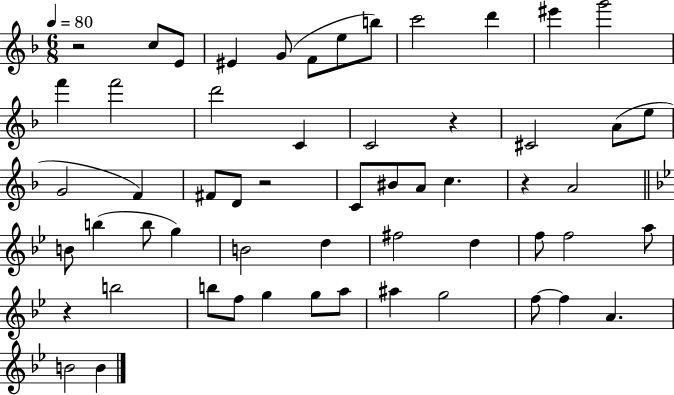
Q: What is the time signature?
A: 6/8